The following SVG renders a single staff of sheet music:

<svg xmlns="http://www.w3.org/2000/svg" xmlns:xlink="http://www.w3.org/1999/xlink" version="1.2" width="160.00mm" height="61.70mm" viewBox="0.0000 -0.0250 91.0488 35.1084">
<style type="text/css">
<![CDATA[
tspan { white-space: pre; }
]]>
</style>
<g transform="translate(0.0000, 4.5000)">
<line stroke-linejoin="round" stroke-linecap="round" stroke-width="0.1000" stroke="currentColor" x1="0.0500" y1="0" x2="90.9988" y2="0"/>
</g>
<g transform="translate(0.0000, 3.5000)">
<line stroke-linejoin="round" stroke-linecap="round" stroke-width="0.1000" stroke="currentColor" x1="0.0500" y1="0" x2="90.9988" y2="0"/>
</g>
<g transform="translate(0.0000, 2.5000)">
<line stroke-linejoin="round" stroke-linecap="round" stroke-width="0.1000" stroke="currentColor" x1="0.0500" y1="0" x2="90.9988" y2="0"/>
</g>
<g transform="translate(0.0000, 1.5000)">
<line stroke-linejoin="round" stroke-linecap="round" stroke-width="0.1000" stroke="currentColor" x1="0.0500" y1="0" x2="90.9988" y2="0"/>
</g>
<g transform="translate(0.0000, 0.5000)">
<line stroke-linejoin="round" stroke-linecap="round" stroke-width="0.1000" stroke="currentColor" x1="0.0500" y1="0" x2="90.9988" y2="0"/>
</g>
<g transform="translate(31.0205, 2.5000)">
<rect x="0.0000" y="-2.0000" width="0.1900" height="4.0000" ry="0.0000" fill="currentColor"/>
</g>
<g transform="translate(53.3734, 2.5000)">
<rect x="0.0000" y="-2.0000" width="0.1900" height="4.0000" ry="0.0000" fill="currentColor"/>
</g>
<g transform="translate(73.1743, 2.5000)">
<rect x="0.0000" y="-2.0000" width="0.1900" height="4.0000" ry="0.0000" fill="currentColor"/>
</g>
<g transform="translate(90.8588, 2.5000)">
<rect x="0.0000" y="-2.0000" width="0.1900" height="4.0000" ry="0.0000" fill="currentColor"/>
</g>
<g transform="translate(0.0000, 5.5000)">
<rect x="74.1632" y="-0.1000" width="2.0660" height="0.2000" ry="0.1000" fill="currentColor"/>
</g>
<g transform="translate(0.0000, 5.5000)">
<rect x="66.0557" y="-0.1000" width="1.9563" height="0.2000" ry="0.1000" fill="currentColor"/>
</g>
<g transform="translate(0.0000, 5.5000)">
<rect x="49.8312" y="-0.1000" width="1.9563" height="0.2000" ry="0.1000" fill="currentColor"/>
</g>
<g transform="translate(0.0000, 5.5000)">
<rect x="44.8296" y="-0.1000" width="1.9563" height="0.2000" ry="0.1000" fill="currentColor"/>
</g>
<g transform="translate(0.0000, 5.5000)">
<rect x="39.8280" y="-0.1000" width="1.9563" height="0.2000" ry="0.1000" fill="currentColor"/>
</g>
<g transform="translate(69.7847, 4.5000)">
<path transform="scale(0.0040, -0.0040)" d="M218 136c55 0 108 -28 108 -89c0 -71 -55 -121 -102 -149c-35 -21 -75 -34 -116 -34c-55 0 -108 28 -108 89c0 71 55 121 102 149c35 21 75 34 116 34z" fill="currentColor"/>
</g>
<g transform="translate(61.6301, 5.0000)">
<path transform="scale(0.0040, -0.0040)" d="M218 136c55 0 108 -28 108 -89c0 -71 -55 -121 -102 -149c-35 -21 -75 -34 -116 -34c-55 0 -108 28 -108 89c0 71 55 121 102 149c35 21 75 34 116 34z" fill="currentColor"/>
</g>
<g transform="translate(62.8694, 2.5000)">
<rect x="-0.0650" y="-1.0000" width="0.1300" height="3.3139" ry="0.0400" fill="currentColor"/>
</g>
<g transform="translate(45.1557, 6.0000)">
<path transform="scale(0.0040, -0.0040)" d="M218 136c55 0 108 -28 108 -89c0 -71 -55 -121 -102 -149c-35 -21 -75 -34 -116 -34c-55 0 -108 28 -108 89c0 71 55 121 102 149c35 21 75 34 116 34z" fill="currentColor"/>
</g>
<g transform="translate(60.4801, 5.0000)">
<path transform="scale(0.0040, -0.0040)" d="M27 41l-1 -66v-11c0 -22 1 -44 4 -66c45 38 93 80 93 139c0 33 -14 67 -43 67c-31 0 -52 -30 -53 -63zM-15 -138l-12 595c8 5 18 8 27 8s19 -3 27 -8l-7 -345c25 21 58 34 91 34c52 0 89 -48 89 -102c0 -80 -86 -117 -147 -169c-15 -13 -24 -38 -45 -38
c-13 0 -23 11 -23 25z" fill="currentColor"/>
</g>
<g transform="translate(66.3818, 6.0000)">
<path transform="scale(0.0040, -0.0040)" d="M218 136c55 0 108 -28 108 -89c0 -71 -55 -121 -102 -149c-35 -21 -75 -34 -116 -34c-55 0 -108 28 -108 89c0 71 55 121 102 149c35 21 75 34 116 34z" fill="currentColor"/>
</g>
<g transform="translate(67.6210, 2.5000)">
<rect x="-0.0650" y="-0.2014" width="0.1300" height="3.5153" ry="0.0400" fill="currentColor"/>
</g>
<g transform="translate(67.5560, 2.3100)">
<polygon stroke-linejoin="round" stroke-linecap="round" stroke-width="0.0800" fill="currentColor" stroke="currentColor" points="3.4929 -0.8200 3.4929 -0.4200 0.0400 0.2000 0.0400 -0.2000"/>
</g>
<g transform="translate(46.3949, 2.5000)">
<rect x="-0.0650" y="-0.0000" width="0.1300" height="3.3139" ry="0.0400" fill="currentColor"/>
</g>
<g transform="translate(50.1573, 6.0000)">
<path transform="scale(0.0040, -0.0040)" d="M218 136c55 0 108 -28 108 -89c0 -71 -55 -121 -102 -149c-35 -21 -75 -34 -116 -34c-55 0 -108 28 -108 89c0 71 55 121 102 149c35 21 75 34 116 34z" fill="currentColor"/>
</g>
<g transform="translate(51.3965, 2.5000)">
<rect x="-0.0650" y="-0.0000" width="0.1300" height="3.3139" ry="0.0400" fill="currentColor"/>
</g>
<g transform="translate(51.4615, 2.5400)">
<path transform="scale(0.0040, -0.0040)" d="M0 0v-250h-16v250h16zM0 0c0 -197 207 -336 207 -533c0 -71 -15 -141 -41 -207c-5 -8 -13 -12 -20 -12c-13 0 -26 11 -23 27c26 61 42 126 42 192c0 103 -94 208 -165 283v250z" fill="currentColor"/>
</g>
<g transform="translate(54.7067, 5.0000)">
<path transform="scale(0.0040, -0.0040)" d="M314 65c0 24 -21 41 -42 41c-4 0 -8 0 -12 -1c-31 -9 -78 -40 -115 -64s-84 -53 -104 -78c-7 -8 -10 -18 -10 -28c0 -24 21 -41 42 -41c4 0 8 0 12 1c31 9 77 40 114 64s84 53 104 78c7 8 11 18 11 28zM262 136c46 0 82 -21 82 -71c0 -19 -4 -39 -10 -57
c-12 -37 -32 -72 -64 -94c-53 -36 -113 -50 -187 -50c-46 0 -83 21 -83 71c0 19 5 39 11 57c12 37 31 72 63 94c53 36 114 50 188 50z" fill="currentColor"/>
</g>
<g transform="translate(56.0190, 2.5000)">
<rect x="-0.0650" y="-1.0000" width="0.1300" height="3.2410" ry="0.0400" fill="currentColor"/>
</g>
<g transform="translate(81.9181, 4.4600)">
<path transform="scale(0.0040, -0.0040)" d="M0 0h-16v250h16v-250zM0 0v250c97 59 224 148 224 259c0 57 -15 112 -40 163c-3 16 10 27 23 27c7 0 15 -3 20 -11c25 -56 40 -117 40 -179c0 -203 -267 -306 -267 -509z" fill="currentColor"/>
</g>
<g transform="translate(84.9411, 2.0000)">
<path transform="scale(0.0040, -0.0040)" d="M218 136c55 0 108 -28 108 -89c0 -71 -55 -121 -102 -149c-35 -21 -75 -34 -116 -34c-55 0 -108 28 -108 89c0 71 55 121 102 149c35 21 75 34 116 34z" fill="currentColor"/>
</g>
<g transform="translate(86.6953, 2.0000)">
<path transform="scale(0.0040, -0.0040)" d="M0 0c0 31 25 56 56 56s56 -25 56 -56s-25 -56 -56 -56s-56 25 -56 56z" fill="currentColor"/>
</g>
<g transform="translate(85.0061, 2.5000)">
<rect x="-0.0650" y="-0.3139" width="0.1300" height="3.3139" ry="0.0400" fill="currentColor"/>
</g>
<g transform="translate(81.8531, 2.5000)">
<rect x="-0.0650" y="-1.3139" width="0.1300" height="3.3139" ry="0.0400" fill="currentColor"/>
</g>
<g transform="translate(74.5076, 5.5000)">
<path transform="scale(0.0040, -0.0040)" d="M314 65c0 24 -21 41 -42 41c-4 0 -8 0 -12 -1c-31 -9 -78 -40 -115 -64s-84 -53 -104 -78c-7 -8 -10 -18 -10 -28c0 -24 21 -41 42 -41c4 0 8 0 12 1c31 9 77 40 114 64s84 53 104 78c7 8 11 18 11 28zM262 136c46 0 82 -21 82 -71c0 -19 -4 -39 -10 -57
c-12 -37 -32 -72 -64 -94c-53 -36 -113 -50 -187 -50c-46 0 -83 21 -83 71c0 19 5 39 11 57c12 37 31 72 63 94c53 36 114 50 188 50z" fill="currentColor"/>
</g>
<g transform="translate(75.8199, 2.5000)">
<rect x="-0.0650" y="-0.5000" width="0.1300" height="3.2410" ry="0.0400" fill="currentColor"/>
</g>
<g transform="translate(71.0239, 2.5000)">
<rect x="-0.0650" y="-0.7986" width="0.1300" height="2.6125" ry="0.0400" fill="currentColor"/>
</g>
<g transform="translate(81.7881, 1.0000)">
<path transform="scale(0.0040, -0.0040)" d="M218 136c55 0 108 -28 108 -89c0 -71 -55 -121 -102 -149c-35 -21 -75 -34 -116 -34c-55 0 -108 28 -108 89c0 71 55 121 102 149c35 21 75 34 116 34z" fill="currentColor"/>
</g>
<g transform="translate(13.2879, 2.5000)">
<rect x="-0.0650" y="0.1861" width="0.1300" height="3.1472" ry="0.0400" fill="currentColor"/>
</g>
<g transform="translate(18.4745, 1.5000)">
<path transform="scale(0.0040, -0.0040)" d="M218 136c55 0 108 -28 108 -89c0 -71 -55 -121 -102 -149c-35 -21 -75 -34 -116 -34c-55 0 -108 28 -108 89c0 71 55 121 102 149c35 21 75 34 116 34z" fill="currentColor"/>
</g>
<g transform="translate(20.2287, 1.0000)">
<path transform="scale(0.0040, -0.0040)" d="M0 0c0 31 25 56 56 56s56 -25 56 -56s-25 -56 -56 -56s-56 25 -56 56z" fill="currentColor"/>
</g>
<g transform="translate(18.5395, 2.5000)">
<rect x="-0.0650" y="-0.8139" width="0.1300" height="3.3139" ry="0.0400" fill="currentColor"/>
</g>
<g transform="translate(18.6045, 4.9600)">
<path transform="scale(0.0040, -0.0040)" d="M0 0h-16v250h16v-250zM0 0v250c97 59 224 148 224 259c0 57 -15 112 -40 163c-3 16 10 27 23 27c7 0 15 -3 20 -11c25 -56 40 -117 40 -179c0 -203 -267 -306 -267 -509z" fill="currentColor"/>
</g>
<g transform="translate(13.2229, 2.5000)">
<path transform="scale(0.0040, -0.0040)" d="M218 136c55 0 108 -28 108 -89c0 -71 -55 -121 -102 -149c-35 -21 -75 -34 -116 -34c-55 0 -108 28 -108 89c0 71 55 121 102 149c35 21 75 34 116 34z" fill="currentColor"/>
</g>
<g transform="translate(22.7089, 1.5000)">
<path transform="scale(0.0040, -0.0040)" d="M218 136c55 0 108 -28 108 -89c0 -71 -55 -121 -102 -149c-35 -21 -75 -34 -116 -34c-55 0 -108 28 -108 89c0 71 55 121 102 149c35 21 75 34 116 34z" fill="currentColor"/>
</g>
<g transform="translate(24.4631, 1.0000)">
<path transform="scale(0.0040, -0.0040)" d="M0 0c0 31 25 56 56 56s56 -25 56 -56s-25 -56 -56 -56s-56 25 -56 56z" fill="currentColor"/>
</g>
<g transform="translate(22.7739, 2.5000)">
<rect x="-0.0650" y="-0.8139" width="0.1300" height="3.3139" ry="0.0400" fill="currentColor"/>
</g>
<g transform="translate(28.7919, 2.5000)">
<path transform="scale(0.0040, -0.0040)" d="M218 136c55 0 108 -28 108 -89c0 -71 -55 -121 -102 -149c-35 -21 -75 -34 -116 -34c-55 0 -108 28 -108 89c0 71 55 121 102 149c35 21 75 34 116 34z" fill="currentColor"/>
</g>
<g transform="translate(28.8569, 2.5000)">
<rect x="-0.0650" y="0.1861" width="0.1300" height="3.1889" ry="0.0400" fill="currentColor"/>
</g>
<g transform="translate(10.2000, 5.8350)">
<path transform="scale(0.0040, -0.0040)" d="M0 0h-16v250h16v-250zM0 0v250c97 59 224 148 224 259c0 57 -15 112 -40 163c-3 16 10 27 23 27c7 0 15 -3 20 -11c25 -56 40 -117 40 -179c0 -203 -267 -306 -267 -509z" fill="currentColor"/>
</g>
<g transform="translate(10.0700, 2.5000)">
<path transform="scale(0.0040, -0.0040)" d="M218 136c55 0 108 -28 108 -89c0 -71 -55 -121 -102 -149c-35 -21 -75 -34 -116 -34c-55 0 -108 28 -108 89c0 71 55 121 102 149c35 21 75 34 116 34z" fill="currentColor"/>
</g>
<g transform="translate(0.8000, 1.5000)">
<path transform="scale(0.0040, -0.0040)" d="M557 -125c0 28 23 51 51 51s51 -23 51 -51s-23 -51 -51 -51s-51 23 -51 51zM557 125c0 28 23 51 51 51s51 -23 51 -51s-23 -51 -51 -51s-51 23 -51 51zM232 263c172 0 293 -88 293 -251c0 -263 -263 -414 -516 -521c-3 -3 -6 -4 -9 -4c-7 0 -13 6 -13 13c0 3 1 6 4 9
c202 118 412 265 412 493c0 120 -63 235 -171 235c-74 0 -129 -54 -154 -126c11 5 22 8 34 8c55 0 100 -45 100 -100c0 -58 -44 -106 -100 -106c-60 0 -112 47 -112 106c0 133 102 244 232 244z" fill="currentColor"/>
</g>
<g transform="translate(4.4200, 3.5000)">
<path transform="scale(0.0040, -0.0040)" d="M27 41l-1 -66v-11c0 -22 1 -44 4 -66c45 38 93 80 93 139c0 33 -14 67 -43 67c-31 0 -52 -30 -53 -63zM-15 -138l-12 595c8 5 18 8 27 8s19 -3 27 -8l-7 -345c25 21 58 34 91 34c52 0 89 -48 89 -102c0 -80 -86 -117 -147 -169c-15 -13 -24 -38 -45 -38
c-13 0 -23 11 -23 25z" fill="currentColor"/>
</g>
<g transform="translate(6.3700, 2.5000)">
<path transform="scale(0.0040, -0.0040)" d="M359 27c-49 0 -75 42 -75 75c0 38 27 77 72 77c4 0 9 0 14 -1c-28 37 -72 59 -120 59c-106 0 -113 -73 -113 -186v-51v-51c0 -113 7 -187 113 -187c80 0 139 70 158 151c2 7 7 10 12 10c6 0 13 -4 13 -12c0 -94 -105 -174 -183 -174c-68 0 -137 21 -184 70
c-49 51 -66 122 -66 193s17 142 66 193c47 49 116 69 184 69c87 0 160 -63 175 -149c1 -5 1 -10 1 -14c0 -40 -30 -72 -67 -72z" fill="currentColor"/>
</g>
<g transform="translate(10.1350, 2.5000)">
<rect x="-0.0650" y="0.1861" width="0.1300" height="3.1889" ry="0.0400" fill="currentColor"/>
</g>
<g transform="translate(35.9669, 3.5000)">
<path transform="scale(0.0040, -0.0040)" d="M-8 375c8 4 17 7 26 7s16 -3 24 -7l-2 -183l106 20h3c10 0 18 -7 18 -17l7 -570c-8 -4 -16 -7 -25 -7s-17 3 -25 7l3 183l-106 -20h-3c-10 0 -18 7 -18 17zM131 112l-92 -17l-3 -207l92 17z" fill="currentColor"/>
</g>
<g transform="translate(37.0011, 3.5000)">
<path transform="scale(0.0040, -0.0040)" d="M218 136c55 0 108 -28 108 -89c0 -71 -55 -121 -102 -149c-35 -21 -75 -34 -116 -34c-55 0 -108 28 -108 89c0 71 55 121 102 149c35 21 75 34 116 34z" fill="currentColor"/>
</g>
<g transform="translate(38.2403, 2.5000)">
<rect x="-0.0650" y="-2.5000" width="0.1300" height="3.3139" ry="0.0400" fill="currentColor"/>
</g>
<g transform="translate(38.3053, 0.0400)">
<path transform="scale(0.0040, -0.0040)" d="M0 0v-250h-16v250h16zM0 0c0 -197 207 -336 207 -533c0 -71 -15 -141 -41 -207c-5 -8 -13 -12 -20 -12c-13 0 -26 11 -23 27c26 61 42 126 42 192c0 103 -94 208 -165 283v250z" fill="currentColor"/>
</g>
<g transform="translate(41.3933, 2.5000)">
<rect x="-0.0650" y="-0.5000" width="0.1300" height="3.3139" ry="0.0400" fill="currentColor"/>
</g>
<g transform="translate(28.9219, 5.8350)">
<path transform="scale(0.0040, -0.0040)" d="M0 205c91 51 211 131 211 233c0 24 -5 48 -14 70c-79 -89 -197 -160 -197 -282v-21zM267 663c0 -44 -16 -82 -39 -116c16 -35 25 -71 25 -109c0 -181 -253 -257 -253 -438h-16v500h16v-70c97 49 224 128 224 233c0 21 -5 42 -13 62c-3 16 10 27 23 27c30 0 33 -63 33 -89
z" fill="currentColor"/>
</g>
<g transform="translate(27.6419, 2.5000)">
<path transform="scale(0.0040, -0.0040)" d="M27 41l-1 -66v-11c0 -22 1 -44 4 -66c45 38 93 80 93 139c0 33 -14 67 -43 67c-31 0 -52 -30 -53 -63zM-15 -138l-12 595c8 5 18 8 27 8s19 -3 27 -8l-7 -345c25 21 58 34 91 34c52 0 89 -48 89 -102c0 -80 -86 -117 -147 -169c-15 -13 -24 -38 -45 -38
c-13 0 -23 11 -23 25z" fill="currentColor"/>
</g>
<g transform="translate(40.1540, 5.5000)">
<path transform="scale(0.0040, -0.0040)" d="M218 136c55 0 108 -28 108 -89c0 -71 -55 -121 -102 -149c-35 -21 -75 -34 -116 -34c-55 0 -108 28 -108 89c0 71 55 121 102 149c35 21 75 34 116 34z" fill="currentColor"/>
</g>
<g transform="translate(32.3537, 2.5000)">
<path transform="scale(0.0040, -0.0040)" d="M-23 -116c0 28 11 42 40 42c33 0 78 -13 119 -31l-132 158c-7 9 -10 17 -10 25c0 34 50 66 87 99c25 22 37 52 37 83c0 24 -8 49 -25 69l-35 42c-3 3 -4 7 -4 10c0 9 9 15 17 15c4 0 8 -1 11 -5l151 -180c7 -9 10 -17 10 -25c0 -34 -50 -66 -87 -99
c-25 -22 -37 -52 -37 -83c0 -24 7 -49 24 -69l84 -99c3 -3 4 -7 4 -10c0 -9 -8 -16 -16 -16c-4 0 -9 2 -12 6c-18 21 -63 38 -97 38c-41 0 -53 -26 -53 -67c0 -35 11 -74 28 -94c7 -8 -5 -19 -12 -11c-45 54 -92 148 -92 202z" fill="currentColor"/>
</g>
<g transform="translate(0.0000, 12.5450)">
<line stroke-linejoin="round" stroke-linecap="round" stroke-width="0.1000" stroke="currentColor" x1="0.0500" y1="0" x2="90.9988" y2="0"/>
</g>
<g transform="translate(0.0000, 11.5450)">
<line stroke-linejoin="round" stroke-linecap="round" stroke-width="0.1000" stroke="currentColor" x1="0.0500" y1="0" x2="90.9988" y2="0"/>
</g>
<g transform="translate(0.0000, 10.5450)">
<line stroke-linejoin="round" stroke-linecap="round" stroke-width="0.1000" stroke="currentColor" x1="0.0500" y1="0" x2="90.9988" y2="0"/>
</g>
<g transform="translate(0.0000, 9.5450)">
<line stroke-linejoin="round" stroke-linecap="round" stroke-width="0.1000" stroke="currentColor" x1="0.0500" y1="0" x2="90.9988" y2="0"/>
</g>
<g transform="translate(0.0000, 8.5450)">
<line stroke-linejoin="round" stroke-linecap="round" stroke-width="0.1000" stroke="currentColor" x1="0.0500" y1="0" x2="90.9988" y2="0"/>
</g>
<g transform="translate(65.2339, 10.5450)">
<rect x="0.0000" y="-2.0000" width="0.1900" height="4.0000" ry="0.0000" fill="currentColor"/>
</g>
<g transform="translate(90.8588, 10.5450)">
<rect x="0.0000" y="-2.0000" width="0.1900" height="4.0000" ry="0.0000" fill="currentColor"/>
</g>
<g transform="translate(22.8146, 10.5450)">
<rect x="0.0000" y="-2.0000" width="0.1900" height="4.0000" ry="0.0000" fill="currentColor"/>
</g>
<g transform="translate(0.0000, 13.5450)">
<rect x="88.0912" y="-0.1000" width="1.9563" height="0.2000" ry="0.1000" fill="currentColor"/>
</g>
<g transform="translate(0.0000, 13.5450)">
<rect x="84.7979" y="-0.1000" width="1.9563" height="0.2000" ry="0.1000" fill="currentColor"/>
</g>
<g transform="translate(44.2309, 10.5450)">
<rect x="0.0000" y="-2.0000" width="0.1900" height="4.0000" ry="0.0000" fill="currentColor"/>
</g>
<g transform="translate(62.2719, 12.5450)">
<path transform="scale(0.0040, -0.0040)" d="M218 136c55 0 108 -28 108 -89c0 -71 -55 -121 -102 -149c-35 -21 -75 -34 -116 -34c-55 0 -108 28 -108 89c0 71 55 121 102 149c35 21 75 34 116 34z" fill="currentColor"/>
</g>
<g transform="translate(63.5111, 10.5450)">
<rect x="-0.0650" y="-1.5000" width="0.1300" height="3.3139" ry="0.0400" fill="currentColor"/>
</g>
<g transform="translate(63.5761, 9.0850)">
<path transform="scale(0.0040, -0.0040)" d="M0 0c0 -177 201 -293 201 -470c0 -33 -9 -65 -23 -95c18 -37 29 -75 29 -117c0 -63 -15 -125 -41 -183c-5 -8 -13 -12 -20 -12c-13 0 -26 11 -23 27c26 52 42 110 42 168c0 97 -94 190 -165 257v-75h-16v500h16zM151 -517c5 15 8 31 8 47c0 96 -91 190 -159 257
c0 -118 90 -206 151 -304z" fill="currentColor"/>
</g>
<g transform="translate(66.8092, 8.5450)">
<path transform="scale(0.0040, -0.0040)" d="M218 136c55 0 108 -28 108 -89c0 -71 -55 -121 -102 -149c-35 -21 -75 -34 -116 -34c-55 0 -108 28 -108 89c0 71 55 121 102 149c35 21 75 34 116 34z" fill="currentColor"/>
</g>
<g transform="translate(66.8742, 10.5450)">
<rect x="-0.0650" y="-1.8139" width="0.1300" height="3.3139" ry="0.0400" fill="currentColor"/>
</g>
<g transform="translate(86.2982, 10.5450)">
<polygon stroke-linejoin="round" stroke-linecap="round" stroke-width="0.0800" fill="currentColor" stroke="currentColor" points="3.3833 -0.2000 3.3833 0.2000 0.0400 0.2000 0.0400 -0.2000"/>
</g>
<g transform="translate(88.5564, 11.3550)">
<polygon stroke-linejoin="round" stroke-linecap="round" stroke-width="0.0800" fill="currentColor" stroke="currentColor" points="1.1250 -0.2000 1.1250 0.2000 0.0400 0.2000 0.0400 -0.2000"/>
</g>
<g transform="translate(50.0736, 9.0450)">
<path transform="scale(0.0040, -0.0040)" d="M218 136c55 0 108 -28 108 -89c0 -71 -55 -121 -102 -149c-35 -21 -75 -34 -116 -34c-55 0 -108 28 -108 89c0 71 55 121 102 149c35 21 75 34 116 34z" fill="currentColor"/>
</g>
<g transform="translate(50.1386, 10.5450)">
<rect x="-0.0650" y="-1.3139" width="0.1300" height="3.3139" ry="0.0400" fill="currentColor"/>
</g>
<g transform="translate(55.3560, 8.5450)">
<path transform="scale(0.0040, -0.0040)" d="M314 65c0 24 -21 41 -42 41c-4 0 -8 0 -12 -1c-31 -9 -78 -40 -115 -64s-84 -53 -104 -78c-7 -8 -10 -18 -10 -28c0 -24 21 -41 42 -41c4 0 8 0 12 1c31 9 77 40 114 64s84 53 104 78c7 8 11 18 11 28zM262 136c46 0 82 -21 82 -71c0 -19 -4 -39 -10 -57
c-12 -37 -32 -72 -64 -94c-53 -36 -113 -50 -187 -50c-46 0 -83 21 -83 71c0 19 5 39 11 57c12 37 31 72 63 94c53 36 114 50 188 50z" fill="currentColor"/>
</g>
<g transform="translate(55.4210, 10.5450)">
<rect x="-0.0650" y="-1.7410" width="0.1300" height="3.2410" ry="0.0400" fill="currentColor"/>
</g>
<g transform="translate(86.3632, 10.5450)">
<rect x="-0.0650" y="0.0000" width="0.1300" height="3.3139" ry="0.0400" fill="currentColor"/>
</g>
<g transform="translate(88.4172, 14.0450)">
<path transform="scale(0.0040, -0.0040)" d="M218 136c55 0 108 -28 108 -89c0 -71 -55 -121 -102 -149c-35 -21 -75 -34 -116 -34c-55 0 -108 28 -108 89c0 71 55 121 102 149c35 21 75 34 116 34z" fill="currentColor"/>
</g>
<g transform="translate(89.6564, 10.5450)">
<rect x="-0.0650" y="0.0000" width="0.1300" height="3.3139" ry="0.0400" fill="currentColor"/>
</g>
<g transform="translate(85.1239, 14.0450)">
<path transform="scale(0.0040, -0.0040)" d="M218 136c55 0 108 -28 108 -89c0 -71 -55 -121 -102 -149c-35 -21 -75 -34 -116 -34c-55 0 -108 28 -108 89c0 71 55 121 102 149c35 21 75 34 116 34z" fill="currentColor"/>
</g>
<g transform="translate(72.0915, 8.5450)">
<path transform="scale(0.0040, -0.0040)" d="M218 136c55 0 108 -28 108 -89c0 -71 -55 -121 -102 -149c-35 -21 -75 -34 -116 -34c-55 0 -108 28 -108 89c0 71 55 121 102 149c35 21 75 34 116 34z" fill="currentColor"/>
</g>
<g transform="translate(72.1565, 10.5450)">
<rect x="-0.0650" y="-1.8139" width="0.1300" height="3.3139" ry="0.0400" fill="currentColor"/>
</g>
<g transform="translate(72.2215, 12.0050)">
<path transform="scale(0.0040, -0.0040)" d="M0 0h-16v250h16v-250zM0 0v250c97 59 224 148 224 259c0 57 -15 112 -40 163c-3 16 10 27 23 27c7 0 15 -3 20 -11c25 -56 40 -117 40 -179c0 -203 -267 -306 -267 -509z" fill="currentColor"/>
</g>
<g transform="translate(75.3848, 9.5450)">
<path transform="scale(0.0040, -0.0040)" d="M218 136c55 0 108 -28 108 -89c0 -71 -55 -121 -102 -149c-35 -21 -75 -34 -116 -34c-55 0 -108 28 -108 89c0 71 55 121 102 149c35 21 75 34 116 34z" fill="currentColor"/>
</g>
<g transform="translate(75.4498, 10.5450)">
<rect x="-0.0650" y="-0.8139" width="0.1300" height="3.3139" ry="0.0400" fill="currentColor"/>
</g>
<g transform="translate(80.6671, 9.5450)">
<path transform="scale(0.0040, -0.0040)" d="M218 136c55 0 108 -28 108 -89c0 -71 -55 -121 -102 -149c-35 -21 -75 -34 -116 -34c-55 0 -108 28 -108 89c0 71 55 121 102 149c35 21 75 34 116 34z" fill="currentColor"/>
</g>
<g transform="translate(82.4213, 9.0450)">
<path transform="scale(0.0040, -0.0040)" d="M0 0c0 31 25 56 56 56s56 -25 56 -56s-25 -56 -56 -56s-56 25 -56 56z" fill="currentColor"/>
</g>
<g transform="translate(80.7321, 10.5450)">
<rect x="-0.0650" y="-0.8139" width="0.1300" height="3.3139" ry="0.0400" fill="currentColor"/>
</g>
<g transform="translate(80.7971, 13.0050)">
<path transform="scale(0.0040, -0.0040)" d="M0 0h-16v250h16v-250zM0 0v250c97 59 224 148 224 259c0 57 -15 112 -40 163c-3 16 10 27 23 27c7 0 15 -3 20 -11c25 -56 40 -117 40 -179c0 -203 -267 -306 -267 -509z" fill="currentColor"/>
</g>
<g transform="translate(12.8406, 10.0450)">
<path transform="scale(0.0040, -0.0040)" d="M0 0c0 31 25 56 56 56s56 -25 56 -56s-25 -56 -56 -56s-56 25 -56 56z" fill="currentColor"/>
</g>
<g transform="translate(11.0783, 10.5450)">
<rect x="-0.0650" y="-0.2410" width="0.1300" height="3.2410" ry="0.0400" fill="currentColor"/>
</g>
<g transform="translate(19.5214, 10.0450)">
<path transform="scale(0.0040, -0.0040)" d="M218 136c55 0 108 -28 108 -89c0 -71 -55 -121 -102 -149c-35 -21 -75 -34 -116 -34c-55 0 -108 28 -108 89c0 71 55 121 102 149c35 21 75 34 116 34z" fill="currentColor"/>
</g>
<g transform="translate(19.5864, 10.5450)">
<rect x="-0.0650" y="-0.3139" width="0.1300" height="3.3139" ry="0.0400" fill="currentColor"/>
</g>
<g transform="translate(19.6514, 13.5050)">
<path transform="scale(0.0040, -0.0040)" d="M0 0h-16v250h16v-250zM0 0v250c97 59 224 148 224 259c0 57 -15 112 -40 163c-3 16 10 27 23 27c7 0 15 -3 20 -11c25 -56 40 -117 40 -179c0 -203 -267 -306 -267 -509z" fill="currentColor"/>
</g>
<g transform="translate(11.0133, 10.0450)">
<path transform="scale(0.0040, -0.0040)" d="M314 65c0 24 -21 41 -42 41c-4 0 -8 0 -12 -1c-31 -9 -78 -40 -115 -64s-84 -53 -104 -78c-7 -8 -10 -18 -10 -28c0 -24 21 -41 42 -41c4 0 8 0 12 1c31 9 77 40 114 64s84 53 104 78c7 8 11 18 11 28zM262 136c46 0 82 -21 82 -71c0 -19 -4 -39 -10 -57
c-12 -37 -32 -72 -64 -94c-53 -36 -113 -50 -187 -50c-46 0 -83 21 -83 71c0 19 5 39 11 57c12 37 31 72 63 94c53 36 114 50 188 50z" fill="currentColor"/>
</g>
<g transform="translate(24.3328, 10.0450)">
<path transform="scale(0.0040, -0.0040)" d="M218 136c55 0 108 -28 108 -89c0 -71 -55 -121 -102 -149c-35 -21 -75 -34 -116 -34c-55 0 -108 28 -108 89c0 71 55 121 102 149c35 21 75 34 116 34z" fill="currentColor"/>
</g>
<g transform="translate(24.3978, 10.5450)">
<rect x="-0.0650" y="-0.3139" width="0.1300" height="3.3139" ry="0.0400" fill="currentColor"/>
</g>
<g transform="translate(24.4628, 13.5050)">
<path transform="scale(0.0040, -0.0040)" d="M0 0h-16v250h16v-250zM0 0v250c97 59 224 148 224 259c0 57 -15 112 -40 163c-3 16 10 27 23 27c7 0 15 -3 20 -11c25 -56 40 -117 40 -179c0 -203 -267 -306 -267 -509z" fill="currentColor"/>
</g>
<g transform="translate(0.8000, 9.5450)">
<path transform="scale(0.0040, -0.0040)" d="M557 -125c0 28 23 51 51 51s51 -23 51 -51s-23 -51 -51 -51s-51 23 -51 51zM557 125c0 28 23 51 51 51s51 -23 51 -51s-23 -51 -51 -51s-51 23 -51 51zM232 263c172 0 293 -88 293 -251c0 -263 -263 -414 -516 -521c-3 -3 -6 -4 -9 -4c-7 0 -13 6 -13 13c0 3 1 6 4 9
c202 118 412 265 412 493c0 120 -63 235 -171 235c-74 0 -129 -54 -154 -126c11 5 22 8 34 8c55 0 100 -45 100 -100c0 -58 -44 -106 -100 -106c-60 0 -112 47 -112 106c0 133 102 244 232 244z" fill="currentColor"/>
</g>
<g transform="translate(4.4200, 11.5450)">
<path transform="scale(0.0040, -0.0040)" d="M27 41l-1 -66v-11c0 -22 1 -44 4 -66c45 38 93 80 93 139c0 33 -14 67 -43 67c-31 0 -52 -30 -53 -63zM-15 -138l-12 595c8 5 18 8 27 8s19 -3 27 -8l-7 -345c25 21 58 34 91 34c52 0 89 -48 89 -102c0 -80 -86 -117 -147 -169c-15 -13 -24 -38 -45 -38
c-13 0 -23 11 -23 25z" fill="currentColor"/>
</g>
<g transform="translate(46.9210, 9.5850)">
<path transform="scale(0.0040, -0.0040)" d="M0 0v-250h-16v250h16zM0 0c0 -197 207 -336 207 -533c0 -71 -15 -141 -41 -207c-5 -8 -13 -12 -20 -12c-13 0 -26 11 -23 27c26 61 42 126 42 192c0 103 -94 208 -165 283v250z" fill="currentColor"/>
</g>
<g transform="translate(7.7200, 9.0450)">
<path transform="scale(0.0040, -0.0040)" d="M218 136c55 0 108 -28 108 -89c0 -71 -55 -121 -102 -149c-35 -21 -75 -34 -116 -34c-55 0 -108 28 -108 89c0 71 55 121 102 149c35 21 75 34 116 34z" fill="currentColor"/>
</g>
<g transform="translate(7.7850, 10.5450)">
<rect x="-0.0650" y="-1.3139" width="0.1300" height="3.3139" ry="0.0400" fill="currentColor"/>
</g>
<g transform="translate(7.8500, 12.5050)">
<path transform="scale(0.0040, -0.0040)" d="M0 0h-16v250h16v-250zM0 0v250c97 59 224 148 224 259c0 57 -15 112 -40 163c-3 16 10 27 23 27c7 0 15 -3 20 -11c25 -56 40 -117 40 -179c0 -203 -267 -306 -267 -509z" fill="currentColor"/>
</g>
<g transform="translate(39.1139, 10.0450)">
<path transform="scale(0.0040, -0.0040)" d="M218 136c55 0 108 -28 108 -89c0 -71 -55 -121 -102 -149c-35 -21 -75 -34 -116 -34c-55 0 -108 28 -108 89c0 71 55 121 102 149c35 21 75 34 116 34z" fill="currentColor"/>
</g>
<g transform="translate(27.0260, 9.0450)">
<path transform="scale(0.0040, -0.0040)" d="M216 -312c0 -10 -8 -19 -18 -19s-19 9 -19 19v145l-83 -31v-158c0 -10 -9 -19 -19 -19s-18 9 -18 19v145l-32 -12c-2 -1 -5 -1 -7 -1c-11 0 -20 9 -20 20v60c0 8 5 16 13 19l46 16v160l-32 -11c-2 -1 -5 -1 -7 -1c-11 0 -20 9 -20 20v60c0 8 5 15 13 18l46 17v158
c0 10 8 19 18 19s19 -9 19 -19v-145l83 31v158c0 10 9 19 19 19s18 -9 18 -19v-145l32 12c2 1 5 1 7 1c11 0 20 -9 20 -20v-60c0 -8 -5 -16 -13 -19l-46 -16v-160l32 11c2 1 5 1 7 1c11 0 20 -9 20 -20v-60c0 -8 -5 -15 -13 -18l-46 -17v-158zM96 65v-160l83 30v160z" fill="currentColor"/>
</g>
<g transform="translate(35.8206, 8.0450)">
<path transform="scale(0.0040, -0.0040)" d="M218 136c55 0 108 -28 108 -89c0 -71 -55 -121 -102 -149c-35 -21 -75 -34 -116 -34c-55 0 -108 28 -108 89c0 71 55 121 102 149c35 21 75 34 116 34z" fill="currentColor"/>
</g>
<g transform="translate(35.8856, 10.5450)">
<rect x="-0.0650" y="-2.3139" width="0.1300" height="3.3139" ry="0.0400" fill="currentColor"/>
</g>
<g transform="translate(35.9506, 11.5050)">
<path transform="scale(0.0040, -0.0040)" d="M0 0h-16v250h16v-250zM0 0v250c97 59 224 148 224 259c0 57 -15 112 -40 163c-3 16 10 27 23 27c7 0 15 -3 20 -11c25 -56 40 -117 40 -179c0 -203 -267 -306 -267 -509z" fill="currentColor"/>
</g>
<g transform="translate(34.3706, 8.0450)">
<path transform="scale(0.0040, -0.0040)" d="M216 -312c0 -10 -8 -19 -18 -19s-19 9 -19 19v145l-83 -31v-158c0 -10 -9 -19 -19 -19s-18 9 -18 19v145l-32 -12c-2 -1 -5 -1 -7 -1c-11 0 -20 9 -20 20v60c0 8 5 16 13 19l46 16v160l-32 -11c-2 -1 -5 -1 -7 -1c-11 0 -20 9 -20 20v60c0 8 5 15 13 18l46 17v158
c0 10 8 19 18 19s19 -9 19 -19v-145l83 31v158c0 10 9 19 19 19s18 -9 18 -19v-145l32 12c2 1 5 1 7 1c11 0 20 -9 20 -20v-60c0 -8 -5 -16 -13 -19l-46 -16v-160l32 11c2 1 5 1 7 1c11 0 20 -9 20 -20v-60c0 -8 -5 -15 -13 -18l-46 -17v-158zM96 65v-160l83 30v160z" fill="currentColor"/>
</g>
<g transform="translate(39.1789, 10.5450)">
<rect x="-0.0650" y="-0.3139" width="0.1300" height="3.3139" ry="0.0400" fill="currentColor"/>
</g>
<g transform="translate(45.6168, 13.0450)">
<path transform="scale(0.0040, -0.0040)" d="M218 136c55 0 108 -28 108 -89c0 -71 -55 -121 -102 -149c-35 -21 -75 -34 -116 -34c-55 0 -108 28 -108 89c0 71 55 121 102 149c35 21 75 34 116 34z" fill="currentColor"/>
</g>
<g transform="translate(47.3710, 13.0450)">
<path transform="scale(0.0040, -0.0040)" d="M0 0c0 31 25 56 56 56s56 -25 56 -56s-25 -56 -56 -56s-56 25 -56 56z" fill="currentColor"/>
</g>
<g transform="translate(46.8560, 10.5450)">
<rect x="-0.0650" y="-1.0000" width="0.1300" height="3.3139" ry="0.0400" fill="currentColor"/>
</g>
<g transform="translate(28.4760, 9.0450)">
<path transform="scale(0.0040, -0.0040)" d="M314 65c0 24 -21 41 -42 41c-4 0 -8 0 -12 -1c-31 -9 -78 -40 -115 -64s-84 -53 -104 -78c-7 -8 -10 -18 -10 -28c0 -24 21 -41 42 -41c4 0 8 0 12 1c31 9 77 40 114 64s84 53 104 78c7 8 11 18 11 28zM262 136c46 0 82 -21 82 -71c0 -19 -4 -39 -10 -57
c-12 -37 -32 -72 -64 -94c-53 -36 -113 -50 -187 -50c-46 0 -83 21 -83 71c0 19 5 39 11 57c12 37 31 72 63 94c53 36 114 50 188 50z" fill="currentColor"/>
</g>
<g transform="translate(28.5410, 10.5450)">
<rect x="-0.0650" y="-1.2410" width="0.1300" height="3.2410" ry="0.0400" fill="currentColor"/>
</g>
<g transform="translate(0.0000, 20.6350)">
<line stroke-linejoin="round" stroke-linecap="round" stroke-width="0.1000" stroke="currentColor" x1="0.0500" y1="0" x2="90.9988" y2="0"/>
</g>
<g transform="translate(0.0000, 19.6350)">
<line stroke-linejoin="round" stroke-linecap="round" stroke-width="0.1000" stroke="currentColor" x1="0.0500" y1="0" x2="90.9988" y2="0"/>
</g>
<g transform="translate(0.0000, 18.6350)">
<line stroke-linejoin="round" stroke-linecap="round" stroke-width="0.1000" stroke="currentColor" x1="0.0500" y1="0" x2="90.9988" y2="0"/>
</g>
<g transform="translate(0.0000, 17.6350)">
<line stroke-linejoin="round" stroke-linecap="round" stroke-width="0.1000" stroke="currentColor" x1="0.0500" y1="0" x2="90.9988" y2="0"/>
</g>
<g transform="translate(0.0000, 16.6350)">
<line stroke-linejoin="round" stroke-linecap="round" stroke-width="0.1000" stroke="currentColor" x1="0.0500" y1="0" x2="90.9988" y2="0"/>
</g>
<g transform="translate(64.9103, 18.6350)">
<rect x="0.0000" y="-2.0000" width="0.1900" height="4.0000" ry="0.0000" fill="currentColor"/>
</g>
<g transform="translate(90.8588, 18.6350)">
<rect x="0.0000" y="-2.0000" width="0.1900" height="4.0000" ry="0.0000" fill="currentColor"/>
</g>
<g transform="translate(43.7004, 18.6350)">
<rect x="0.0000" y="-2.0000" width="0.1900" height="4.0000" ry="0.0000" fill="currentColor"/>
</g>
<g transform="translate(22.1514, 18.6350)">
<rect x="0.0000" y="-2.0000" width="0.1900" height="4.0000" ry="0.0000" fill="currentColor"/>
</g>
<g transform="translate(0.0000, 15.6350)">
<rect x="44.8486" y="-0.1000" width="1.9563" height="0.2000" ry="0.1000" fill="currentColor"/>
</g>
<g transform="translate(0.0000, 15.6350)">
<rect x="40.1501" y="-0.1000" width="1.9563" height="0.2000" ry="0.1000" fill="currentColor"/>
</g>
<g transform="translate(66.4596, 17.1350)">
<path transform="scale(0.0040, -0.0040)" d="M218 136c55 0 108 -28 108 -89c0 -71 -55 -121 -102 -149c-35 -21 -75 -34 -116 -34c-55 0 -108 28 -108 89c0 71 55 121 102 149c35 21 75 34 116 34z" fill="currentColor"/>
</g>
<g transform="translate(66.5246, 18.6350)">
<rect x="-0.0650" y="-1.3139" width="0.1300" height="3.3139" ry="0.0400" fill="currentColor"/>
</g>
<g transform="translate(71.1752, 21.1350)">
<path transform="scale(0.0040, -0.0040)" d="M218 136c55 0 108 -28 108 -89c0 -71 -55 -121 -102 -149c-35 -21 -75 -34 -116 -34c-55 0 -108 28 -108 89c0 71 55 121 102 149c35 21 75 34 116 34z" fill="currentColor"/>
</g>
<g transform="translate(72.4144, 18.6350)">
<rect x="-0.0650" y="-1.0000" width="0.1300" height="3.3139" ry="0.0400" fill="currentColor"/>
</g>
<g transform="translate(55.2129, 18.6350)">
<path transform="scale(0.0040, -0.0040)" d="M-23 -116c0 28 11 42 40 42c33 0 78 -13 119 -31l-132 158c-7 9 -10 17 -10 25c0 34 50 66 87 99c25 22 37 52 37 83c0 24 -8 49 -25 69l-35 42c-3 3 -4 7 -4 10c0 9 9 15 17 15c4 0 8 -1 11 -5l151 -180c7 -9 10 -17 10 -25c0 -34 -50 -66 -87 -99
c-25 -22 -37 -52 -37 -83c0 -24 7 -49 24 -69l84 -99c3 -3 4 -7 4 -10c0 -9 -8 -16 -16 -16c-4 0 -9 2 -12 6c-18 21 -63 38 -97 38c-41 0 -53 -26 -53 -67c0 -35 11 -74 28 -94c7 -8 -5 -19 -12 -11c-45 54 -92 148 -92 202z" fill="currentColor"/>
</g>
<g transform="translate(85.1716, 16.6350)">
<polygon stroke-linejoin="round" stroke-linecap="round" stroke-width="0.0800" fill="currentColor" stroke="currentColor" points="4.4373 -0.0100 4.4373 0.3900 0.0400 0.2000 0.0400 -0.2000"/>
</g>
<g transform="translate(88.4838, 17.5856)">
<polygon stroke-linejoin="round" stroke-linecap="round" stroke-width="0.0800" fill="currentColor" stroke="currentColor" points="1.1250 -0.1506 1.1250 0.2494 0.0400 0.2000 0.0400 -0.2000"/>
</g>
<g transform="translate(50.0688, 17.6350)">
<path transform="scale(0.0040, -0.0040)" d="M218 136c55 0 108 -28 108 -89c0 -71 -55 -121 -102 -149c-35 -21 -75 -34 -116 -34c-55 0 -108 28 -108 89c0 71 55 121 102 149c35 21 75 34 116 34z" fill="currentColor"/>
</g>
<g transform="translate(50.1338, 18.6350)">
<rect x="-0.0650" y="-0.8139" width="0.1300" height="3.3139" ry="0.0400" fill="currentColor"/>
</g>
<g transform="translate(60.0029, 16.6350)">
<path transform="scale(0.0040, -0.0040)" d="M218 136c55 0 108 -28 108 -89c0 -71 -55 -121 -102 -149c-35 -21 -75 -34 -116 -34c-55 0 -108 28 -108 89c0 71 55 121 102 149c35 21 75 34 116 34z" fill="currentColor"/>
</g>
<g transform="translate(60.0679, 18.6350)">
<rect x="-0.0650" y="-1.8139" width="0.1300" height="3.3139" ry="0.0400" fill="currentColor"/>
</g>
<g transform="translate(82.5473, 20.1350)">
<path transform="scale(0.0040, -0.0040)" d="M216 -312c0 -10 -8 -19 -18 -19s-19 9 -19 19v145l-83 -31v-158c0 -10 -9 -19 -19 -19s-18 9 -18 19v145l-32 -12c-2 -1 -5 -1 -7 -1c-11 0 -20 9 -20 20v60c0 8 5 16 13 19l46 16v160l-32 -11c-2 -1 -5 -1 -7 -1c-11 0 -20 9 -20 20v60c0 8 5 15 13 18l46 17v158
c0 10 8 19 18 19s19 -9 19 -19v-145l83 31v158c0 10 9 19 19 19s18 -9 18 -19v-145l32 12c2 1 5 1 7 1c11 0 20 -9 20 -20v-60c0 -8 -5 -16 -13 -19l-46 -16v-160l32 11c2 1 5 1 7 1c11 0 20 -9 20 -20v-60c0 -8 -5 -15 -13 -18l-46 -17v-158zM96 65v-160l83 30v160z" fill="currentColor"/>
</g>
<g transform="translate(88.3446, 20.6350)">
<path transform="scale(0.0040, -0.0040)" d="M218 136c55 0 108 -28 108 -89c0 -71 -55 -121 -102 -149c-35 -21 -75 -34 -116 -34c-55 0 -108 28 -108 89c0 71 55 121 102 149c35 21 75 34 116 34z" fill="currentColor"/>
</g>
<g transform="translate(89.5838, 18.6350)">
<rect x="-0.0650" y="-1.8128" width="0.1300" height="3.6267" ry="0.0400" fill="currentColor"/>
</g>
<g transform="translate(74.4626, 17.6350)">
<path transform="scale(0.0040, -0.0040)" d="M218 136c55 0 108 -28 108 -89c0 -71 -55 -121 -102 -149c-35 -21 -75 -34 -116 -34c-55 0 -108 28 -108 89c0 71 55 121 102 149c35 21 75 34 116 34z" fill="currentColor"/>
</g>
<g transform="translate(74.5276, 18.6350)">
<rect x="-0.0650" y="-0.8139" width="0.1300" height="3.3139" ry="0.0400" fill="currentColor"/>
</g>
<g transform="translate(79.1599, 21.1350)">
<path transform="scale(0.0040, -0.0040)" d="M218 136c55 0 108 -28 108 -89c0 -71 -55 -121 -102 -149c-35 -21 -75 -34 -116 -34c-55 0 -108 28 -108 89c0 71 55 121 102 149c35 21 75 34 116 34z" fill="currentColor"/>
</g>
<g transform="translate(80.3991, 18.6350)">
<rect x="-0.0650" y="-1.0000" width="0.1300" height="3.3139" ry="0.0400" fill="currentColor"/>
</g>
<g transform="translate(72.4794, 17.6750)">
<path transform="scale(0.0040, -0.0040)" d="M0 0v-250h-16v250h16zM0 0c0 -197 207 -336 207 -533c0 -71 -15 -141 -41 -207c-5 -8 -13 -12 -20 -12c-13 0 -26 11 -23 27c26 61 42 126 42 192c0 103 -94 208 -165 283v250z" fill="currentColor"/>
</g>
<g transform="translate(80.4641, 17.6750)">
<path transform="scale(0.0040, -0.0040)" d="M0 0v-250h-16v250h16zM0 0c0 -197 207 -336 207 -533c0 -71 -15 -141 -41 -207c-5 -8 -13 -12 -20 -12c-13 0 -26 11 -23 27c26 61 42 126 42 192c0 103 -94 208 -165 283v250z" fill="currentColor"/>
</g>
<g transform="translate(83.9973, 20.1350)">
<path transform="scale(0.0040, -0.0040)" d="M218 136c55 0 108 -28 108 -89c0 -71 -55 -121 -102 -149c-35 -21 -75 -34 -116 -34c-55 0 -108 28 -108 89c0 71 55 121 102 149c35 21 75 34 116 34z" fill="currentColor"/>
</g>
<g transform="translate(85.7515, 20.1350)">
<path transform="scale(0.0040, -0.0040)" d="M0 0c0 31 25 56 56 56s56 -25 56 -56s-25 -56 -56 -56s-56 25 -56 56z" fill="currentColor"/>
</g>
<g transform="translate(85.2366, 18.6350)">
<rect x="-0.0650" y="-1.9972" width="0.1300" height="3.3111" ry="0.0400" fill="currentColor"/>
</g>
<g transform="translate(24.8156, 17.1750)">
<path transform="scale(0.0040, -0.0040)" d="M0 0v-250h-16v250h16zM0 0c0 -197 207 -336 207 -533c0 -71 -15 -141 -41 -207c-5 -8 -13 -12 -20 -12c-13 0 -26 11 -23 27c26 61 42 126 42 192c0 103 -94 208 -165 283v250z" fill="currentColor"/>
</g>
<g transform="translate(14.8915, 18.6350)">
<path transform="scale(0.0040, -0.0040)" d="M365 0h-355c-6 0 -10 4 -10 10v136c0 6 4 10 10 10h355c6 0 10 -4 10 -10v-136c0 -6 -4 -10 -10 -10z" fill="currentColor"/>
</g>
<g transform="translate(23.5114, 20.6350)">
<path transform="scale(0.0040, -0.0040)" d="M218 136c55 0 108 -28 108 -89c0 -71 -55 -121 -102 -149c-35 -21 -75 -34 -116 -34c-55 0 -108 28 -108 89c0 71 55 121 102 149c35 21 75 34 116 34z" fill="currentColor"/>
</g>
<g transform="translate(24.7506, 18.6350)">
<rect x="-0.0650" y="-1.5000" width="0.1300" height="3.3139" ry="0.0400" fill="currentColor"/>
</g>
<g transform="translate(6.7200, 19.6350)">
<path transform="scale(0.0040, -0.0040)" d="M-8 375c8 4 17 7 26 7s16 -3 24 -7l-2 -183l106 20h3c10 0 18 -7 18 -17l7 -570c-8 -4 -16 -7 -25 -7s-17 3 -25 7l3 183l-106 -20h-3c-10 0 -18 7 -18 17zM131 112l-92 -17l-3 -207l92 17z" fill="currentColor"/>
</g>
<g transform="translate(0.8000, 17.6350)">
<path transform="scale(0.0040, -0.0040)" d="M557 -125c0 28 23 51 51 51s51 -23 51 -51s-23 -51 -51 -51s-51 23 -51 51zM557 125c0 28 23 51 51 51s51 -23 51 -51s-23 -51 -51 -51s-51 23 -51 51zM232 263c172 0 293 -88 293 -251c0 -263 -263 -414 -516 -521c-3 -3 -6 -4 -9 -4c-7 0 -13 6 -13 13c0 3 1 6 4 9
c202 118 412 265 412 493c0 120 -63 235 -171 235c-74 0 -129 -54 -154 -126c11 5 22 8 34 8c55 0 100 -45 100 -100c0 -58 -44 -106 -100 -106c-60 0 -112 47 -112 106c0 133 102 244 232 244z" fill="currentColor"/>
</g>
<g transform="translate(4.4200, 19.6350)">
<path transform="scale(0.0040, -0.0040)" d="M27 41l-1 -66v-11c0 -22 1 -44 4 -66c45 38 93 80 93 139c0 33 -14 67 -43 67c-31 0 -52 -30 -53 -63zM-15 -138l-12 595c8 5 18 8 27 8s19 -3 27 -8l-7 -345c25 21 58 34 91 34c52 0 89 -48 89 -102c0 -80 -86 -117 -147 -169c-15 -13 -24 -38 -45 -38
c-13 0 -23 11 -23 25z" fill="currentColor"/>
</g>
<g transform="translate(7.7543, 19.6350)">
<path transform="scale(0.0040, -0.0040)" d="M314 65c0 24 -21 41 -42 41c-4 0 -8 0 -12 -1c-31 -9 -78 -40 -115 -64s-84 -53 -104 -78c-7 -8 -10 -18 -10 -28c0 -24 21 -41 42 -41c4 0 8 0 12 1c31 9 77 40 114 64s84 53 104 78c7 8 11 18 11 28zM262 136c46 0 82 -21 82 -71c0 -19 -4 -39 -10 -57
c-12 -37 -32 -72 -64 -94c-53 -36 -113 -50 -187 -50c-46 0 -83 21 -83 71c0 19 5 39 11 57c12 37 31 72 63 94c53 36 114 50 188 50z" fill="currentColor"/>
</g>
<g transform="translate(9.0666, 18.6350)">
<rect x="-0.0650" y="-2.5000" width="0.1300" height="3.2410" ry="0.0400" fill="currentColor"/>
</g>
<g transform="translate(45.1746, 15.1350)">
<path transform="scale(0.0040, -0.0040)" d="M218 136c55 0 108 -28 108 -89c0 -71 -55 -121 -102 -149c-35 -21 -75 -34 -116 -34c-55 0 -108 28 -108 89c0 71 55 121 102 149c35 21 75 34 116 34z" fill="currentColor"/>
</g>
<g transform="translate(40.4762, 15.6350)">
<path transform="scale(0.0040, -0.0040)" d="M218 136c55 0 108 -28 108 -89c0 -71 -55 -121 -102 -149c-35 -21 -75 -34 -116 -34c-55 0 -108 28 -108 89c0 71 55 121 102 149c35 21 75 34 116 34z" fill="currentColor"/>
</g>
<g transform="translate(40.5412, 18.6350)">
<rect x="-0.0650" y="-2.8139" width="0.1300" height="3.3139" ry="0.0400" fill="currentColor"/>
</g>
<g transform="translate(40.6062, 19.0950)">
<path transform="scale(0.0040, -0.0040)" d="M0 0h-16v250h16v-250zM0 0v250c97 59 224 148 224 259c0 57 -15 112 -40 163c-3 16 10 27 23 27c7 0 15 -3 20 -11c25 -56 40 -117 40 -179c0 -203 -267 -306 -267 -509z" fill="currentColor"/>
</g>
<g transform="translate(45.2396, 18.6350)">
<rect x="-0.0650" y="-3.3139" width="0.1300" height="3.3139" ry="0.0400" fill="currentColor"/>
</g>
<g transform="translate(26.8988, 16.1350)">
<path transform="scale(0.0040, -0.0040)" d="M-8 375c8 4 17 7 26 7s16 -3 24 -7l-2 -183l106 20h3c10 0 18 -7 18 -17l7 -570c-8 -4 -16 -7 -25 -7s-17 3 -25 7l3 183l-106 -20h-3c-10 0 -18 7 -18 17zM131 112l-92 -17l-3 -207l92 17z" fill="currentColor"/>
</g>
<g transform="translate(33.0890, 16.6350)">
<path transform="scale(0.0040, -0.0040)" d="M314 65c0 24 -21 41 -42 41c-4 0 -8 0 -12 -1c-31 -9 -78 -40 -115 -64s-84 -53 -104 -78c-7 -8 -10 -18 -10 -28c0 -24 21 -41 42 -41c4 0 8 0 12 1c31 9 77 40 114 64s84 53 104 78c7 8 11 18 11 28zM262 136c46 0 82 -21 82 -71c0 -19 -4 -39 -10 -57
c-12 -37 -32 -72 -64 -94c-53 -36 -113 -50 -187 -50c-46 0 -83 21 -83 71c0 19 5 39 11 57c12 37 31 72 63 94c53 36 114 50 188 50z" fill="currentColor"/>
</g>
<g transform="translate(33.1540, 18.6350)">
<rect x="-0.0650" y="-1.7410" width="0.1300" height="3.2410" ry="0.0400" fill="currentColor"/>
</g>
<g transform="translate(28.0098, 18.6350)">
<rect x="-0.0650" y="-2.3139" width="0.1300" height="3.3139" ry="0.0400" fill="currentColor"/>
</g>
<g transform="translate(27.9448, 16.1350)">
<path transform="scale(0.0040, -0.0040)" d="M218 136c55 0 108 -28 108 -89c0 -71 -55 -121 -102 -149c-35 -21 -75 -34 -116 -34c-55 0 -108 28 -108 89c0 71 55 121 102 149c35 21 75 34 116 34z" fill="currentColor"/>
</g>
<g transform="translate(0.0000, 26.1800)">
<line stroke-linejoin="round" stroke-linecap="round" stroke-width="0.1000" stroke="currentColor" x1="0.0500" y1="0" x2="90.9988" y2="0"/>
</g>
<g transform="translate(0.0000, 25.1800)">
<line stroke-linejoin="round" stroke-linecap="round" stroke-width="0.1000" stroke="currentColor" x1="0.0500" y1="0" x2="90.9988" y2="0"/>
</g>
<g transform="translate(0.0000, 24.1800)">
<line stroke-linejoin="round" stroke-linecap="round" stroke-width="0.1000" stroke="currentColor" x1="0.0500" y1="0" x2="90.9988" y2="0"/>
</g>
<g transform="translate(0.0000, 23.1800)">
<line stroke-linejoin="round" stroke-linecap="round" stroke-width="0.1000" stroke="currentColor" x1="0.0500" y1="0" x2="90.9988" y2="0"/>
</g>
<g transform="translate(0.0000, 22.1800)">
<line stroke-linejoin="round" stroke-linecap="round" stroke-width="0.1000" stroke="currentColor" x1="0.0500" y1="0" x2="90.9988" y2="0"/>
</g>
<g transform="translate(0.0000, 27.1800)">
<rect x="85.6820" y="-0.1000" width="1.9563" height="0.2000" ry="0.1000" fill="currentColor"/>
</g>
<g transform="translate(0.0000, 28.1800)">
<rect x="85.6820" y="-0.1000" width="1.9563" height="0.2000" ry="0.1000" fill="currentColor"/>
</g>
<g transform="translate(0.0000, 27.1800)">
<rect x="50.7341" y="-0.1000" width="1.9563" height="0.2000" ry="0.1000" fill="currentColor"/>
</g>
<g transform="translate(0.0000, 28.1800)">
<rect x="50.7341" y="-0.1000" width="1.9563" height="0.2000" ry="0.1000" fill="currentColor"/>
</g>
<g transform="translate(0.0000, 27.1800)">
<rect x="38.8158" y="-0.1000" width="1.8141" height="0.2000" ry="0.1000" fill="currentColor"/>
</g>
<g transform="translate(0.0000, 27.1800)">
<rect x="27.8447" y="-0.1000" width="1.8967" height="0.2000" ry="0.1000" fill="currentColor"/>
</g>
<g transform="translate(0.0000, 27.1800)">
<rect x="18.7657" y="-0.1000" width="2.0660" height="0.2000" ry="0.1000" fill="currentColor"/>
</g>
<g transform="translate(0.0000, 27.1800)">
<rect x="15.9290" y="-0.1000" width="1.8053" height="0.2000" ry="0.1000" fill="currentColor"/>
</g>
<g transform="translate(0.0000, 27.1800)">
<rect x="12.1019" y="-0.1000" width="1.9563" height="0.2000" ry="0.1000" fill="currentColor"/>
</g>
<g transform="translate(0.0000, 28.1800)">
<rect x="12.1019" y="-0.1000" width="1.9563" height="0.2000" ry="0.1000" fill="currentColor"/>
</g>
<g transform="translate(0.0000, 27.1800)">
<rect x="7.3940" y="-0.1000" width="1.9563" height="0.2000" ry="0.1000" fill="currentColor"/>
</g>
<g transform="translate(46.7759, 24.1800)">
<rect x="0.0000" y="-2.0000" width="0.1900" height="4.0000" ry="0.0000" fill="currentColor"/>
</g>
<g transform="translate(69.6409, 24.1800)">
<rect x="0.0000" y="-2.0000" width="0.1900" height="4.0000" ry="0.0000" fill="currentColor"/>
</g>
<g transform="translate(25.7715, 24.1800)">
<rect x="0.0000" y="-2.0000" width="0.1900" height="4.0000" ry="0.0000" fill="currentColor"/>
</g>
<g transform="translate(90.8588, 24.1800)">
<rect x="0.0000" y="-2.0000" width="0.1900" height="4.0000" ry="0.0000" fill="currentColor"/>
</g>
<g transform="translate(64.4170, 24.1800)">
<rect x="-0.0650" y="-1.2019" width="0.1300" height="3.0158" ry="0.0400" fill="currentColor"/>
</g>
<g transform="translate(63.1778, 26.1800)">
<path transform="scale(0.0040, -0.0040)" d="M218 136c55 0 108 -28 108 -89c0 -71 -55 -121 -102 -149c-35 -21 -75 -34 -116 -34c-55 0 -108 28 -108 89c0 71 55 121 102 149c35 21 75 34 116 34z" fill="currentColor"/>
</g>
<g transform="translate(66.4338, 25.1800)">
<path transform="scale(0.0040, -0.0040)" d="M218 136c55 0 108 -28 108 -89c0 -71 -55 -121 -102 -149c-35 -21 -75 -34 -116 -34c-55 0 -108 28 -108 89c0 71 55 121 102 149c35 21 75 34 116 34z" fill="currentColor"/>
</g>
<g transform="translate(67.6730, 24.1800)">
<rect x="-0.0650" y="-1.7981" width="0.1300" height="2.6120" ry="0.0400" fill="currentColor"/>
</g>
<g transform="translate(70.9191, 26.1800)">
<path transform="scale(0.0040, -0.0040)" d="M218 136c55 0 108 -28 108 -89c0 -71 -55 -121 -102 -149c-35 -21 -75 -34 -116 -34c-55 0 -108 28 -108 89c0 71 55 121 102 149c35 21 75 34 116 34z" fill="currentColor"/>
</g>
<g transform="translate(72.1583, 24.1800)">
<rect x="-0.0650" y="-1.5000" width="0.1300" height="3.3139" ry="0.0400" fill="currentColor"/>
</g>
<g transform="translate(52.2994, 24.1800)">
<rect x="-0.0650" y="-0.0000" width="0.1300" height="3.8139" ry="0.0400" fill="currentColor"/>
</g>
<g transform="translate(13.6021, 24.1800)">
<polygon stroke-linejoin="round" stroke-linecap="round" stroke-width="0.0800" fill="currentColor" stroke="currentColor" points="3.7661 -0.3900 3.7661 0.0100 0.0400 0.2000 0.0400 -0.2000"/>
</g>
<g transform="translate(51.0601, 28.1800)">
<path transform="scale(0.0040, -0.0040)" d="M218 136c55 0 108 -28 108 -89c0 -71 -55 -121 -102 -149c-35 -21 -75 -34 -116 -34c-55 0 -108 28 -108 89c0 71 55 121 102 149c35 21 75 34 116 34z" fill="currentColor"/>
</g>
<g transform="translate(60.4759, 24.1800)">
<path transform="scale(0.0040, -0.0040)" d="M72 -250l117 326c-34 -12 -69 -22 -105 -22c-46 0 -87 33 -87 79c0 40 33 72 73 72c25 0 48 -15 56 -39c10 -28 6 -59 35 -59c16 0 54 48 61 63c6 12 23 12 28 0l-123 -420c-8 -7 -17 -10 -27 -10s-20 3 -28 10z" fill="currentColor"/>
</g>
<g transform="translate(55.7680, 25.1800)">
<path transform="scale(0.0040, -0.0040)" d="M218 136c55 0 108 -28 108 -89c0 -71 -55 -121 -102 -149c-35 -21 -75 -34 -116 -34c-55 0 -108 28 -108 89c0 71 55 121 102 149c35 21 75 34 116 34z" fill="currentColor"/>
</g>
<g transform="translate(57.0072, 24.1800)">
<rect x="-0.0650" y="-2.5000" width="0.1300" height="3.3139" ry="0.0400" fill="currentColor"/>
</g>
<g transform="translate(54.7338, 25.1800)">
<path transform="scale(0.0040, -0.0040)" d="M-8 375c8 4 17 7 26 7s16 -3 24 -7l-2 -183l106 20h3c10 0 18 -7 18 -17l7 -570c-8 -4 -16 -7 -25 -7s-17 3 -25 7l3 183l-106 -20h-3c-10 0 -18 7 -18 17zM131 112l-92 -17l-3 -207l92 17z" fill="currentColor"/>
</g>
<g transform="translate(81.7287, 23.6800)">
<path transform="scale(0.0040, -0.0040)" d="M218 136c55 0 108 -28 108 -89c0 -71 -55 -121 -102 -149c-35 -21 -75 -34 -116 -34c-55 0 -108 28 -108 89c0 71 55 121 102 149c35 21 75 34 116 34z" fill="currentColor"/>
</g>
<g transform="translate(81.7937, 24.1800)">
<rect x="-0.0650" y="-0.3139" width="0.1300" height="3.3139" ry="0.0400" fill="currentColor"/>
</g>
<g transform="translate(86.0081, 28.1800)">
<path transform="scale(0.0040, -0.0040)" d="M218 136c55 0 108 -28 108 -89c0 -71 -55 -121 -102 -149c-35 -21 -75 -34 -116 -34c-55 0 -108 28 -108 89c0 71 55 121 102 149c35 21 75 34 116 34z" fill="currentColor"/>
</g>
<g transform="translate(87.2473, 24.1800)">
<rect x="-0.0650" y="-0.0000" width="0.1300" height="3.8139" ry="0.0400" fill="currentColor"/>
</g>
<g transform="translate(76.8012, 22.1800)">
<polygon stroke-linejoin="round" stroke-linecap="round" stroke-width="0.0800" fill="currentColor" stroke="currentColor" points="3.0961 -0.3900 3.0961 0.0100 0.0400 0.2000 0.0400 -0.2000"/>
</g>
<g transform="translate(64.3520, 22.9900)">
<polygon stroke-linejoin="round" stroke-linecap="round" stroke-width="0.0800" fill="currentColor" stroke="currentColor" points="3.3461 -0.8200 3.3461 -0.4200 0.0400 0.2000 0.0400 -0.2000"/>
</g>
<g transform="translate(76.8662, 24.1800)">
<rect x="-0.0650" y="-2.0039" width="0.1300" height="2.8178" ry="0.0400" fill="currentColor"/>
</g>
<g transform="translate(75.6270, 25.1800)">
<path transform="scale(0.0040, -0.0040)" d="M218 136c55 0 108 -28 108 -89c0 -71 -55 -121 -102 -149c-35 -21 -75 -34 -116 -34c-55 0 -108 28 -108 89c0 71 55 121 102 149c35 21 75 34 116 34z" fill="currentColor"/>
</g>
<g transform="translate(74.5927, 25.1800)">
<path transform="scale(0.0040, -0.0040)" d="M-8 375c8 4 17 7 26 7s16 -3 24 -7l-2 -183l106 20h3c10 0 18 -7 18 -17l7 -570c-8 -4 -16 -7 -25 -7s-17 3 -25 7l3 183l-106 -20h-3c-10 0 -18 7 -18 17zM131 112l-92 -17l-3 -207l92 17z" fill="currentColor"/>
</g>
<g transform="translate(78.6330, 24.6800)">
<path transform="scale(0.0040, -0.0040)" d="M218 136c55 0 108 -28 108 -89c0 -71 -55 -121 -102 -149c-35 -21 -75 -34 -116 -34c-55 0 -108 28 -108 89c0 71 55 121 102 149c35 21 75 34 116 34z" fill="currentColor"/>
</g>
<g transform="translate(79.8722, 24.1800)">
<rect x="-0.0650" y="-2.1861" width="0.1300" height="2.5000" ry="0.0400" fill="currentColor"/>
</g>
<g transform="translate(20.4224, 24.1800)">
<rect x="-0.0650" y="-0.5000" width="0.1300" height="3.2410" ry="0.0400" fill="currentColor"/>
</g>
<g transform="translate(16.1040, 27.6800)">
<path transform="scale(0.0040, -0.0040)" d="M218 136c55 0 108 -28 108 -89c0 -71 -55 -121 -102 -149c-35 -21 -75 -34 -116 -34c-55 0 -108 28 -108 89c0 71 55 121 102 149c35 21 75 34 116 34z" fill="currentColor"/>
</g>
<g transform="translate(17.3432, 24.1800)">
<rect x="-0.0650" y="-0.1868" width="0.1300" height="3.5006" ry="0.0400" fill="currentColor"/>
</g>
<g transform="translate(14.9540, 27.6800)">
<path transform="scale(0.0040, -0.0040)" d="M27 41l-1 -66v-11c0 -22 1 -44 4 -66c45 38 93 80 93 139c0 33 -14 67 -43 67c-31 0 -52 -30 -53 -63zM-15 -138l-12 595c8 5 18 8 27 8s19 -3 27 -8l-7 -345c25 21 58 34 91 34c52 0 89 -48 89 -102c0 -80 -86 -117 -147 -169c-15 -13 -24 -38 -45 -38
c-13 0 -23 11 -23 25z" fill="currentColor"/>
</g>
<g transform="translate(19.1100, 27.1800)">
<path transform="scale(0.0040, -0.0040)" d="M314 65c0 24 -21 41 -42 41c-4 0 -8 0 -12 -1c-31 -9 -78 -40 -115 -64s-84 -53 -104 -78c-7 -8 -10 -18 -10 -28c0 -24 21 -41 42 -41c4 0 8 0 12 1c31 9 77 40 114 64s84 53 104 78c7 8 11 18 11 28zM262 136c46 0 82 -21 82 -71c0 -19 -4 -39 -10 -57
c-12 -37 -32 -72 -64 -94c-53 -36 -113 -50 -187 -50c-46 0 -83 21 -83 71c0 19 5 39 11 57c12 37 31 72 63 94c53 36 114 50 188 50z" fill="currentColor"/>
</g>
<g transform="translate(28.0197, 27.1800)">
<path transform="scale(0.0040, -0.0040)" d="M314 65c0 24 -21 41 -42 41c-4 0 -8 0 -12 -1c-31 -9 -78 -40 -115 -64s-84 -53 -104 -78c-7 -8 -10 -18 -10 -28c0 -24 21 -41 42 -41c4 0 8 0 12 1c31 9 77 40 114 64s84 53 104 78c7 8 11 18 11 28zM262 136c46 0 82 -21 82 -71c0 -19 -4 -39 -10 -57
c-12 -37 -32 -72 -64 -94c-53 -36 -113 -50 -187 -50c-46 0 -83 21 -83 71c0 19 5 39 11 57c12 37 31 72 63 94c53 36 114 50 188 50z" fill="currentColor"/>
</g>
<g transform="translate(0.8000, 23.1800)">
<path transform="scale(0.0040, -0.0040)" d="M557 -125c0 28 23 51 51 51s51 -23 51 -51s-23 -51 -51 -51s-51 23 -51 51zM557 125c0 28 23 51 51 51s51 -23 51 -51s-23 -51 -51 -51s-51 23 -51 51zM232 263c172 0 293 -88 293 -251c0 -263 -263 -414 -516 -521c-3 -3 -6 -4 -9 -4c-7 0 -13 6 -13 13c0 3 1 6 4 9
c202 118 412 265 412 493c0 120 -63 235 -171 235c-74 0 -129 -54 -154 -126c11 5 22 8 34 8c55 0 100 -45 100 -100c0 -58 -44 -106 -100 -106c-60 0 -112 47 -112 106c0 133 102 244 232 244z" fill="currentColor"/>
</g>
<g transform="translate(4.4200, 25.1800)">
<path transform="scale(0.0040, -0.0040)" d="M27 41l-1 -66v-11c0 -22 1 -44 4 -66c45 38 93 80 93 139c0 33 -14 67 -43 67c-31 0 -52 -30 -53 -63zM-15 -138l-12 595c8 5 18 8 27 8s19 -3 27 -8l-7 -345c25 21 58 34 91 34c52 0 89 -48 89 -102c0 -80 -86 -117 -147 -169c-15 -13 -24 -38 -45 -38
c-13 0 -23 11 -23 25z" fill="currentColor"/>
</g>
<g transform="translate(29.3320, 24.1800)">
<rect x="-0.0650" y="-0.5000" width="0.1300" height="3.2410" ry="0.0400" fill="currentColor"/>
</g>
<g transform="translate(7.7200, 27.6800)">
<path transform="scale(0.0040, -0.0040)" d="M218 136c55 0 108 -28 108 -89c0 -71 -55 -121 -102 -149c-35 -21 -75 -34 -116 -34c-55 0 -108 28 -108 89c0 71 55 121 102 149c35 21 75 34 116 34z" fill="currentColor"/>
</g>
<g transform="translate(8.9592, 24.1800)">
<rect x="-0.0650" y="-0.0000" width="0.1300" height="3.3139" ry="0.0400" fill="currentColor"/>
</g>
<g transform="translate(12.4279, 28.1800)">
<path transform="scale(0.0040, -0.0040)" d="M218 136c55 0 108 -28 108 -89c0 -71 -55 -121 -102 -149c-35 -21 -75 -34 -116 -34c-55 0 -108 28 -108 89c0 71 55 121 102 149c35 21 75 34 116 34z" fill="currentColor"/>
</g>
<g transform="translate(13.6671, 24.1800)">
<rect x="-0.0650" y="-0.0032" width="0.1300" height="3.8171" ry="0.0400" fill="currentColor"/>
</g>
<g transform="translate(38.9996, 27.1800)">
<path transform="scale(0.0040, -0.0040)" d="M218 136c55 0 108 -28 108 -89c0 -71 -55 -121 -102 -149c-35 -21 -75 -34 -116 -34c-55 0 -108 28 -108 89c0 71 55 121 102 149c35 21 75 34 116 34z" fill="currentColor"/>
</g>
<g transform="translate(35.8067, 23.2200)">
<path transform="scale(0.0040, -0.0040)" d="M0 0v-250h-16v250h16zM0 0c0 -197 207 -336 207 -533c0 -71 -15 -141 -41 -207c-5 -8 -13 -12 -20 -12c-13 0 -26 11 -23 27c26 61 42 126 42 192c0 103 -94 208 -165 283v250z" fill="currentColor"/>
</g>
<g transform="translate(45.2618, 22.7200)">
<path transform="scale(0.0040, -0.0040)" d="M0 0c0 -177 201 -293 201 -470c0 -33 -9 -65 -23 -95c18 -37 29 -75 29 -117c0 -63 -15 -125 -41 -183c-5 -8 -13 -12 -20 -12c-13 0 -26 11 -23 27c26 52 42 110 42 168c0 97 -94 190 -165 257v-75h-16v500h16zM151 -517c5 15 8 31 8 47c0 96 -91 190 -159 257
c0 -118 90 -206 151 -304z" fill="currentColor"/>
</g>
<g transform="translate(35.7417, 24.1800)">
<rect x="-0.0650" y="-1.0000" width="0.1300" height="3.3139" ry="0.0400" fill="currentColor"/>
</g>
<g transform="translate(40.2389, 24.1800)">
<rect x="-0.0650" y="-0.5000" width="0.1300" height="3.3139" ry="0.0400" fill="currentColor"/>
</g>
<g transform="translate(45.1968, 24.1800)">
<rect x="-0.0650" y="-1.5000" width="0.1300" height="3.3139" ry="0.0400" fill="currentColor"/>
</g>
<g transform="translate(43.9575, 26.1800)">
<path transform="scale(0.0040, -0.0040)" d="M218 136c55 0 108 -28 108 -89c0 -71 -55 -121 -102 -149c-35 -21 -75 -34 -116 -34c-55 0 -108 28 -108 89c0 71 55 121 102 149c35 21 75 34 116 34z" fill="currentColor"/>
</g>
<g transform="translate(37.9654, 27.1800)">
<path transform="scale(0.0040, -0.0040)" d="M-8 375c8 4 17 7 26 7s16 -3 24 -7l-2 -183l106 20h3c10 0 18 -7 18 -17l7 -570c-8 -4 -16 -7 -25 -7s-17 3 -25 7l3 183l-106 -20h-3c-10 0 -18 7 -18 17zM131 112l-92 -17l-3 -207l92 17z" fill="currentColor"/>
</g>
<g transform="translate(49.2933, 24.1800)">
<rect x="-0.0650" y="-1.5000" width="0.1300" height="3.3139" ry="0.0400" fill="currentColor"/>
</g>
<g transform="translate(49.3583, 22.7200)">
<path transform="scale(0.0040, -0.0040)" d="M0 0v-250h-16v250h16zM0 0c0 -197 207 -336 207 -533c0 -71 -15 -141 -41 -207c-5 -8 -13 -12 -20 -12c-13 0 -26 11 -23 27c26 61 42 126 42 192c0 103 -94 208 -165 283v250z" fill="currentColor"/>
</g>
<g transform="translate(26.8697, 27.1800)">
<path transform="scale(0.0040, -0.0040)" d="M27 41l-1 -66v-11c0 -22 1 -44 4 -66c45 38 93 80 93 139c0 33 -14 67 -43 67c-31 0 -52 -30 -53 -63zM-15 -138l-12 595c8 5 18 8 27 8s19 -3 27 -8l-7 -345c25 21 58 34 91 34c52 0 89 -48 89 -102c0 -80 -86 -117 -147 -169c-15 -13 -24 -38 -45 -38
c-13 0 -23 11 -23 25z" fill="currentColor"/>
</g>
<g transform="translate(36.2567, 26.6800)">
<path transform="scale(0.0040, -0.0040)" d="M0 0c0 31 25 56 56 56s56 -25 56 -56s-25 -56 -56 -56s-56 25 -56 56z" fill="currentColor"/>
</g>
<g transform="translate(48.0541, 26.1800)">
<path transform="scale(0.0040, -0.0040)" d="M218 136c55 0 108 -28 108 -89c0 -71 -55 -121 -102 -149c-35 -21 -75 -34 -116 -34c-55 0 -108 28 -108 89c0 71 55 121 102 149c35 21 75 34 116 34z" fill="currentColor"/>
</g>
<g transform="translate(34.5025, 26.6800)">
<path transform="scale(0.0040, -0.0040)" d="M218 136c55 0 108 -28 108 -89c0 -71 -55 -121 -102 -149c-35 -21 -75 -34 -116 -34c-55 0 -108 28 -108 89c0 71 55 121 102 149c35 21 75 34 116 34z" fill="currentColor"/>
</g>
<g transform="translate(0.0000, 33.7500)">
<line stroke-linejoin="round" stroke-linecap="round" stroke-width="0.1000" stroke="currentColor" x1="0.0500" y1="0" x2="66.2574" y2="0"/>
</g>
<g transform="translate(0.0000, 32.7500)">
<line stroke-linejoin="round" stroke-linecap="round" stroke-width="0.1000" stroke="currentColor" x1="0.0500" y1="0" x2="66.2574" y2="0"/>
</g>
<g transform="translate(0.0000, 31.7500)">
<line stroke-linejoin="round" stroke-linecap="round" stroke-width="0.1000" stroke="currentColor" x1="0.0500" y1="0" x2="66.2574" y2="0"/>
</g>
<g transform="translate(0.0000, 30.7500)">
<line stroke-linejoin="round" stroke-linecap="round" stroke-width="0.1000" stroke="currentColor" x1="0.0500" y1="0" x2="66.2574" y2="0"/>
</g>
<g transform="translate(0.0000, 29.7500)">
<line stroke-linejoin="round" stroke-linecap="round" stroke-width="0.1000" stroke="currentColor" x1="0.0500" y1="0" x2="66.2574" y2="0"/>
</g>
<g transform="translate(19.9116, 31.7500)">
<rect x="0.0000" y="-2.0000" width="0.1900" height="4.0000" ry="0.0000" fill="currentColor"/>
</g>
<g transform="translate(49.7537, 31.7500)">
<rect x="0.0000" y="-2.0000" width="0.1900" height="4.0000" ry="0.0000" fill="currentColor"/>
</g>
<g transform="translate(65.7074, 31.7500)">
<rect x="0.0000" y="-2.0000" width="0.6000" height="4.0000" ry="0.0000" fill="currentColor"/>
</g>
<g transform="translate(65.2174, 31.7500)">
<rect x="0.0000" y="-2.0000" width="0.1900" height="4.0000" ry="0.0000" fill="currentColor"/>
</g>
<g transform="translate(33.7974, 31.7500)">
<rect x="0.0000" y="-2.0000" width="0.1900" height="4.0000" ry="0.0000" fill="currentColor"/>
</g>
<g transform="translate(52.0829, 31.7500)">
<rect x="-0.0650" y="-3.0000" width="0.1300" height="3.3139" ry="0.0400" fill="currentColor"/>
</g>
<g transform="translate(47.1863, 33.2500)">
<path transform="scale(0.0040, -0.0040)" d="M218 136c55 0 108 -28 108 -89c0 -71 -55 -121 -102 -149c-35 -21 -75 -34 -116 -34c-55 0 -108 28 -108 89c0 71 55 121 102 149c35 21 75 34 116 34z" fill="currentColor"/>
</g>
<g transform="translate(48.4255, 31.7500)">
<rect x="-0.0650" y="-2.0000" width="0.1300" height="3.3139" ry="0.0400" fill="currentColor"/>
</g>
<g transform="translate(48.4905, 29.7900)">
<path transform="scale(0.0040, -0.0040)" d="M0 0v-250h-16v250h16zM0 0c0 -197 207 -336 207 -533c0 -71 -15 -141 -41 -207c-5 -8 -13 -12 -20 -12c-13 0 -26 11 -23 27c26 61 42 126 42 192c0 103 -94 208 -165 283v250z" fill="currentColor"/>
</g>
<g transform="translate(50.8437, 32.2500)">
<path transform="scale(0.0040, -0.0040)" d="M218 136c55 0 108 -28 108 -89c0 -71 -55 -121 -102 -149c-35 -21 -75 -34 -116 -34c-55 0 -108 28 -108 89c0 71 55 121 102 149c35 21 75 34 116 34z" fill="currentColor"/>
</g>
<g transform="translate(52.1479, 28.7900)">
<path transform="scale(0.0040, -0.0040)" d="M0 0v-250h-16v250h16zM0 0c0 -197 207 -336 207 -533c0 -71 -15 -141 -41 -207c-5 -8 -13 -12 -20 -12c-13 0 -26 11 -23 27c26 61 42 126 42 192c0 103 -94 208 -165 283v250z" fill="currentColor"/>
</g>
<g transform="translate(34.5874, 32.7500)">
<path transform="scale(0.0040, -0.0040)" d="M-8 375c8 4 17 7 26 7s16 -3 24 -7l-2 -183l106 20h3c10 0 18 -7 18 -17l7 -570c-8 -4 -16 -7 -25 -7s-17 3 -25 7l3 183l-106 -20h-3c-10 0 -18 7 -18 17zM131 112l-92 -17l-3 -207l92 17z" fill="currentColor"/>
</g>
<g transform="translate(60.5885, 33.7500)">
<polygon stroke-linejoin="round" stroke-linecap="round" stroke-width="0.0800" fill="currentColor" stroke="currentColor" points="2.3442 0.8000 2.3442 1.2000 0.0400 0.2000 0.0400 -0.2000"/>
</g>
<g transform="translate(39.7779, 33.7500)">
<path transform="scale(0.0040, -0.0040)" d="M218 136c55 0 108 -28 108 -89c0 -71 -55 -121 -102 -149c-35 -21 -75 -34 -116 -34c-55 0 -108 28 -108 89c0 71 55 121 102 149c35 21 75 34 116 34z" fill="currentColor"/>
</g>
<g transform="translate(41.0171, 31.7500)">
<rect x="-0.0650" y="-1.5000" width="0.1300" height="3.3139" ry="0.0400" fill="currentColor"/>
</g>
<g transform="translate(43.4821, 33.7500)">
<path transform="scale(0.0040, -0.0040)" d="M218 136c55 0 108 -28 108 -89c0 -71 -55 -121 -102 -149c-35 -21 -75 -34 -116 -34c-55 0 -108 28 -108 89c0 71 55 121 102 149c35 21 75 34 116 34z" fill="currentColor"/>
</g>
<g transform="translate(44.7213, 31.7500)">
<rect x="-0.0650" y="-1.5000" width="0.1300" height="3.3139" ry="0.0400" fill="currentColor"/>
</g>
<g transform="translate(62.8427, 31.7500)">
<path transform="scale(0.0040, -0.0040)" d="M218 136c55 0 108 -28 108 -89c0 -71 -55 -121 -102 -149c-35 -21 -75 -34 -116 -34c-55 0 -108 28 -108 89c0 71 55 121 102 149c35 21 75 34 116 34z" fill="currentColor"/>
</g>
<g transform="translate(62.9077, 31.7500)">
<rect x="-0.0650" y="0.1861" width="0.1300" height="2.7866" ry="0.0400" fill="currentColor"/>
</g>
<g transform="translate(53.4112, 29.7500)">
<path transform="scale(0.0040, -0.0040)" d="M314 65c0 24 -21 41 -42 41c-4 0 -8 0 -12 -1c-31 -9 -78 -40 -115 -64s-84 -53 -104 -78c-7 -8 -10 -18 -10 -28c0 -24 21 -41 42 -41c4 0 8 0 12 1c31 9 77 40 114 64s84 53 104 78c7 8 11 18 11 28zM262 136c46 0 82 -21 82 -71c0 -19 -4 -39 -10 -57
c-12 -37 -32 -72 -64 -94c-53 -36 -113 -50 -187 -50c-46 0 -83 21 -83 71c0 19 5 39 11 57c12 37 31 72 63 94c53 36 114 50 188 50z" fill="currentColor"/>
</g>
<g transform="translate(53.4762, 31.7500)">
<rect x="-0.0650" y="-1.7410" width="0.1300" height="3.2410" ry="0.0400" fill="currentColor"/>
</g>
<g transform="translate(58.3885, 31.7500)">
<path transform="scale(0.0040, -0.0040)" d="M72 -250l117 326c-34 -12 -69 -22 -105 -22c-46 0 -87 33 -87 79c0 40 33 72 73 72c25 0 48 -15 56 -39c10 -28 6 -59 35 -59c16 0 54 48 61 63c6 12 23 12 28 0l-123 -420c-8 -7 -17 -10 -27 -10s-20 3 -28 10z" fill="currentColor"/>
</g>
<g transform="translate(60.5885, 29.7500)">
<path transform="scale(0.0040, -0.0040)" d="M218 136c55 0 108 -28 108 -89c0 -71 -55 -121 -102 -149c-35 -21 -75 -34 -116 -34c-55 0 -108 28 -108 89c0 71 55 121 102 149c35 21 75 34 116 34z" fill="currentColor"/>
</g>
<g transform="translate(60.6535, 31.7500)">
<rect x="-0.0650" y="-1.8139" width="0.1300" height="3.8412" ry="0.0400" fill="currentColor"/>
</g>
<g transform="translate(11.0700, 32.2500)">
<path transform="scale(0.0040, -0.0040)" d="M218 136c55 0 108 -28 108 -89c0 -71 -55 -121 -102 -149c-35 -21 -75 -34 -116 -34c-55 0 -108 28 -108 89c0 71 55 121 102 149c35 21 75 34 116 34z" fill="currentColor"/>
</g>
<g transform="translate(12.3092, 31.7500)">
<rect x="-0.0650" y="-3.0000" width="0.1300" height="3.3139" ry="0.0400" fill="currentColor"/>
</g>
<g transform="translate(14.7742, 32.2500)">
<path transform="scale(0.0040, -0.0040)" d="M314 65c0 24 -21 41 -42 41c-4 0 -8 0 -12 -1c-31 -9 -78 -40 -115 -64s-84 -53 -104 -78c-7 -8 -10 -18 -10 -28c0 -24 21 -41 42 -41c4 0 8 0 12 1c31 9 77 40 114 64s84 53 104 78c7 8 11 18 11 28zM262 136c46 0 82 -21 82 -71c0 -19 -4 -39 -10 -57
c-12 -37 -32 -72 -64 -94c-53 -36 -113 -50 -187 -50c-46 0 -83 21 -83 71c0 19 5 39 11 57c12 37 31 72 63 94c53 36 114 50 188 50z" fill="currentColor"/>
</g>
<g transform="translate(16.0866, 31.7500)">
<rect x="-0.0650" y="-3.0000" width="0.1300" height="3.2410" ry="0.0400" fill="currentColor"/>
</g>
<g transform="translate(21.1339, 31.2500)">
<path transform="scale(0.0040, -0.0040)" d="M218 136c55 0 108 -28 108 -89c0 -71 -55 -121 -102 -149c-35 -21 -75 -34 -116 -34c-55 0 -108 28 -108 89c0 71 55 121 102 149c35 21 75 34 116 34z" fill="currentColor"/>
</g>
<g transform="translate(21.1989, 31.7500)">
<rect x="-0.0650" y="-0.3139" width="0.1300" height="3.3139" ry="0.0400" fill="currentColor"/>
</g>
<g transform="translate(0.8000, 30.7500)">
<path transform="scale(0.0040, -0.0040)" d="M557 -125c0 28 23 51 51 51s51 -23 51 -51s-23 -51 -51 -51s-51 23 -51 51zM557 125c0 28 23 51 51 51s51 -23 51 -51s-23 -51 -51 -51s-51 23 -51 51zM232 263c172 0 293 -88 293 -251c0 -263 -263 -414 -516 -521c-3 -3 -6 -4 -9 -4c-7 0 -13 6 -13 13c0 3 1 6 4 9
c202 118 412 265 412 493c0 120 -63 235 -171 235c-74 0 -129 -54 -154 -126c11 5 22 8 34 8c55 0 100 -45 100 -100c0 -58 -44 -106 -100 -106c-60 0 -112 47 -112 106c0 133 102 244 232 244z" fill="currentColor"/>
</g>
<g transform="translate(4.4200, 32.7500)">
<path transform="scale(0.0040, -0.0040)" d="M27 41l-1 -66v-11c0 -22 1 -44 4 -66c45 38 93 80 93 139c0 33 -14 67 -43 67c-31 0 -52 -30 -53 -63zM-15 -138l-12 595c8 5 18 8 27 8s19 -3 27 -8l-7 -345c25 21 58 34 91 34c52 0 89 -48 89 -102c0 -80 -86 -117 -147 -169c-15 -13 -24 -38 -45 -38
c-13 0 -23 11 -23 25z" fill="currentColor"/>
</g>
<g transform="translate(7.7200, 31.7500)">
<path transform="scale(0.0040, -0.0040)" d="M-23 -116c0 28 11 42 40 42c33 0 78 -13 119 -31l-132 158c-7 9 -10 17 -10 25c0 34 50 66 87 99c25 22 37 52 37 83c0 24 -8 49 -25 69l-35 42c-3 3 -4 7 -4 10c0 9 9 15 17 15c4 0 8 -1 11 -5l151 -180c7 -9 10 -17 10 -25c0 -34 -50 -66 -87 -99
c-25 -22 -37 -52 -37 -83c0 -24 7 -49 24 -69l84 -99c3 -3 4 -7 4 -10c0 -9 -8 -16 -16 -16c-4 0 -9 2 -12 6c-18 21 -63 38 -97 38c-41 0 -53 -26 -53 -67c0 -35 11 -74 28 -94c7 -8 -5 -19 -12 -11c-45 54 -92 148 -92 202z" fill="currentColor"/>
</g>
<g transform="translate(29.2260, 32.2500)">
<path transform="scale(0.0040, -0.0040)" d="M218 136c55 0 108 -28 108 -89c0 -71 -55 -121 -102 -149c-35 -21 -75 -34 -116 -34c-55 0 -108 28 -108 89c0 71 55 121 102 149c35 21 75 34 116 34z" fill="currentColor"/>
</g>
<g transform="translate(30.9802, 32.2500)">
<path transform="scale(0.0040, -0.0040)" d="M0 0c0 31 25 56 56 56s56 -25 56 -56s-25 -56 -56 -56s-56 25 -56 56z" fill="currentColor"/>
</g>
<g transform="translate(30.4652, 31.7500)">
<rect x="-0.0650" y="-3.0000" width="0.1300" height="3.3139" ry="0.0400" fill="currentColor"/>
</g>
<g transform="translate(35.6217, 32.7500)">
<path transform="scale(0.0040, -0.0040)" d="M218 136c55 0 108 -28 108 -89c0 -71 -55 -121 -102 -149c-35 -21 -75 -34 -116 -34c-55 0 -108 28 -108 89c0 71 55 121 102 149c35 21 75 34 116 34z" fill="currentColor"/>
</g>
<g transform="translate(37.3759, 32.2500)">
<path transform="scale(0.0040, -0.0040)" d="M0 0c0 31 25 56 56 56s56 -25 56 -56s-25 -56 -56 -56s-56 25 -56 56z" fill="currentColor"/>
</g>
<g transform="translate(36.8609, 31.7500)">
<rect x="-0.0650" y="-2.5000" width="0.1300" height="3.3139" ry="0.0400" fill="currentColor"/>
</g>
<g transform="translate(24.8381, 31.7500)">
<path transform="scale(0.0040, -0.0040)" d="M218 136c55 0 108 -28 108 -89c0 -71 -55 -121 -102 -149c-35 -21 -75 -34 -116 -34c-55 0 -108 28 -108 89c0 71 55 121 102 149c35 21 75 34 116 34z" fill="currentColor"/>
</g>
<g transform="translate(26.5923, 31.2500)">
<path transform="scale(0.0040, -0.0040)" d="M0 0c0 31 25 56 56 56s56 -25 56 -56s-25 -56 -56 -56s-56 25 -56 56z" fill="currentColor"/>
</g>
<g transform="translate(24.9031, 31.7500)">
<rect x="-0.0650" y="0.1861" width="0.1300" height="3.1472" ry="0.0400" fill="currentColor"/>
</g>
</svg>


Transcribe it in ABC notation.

X:1
T:
M:C
L:1/8
K:F clef=bass
D, D,2 F,3/2 F,3 _D,/2 | z2 =B,, E,,2 D,,2 D,, | F,,4 _F,,2 D,, G,, | E,,4 G, E,3 |
G, E,6 E, | E, ^G,4 ^B, E,2 | F,,3/2 G,2 A,4 G,,/2 | A,2 A, F,2 F,3/2 D,, D,,/2 |
=B,,4 z4 | G,, =B,2 A,4 C | D2 F,2 z2 A,2 | G,2 F,, F,2 F,, ^A,,3/2 G,,/2 |
D,,2 C,, _D,, E,,4 | _E,,4 F,,3/2 =E,,2 G,,/2 | G,, C,,2 =B,,2 z G,, =B,, | G,,2 =B,, C, E,2 C,,2 |
z2 C,2 C,4 | E,2 D,3 C,3 | =B,,3 G,,2 G,,2 A,, | C, A,4 z A, D, |]